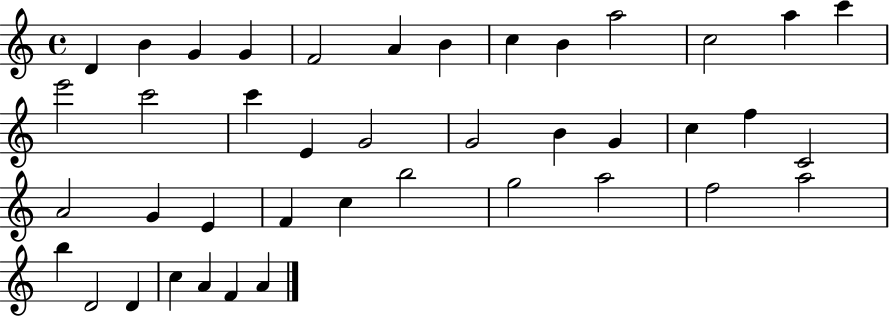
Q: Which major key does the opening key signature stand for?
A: C major